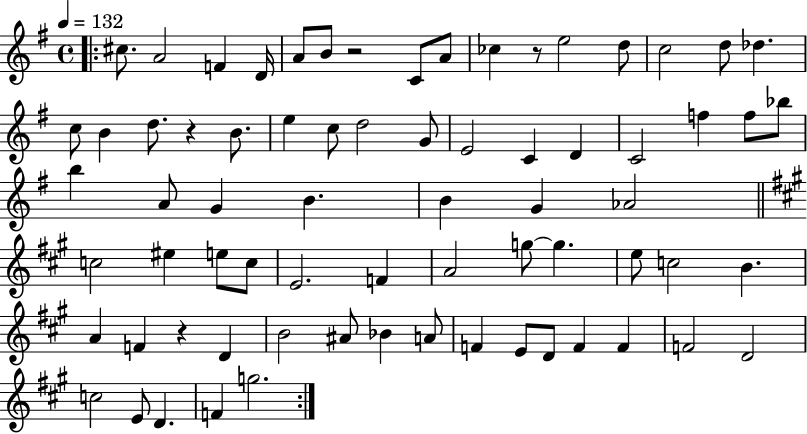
X:1
T:
M:C
L:1/8
Q:1/4=132
K:G
|: ^c3/2 A4 =F2 D/2 | A B z4 C A | _c2 z e4 d | c4 d _d3 |
c B2 d3/2 z2 B3/2 | e2 c d4 G | E4 C2 D2 | C4 =f2 =f _b |
b2 A G2 B3 | B2 G2 _A4 ||
K:A
=c4 ^e2 =e =c | E6 =F2 | A4 =g- =g3 | e =c4 B3 |
A2 =F2 z2 D2 | B4 ^A _B2 =A | =F2 E D =F2 =F2 | =F4 D4 |
=c4 E D3 | =F2 =g6 :|